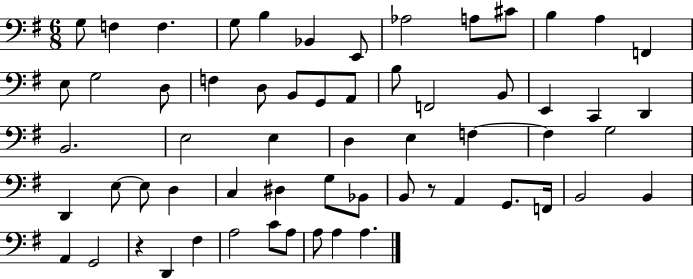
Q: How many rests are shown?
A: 2